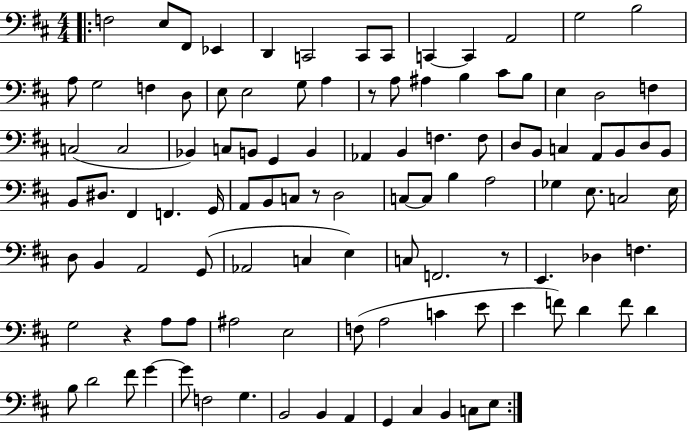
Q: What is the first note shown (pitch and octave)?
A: F3